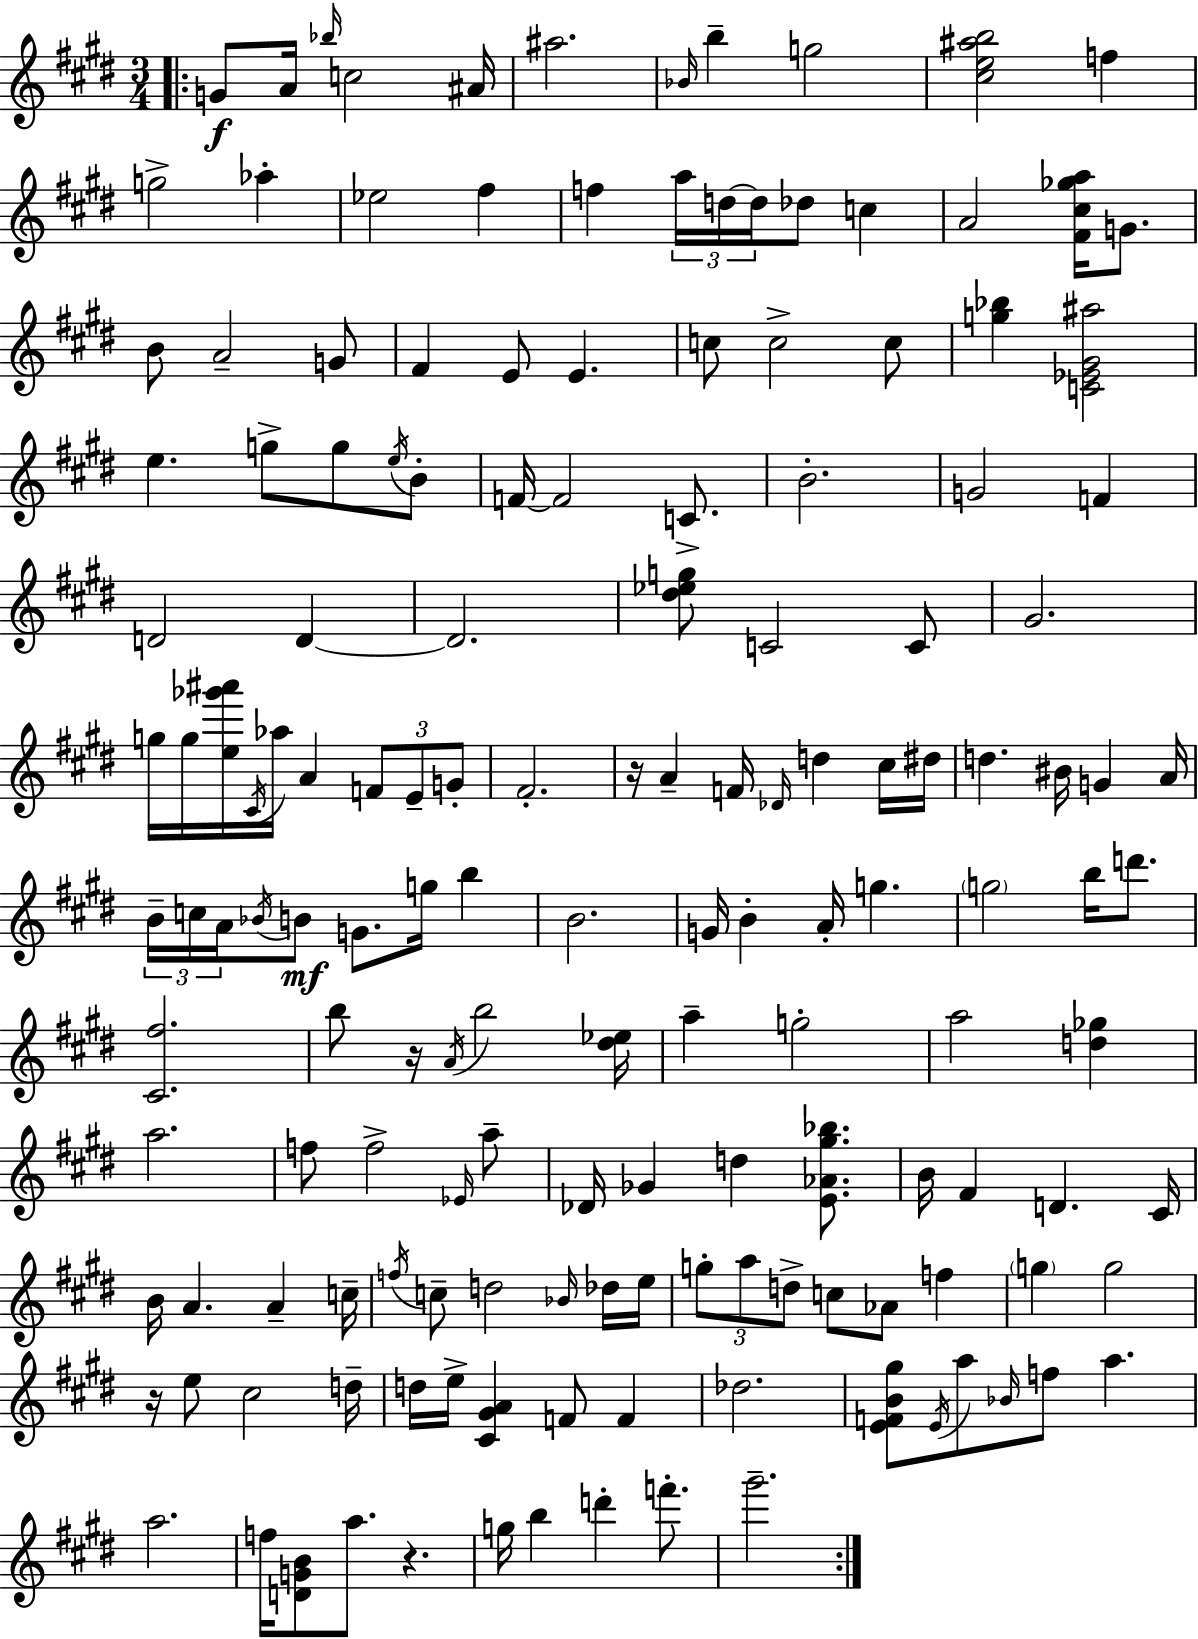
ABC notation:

X:1
T:
M:3/4
L:1/8
K:E
|: !f!=G A/2 {_b/2} =c4 ^A/2 | ^a6 | {_B/2} !tenuto!=b2 =g4 | [ce^ab]4 =f2 |
!accent!=g4 ._a2 | _e4 f2 | =f2 (3a/2 =d/2- =d/2 _d =c2 | A4 [Fc_ga]/2 =G3/2 |
B !tenuto!A4 =G | F2 E E3 | =c !accent!=c4 =c | [=g_b]2 [=C_E^G^a]4 |
e3 !accent!=g =g {/e/2} .B | =F/2- =F4 !accent!=C3/2 | .B6 | =G4 =F2 |
=D4 =D2- | =D6 | [d_e=g] =C4 =C | G6 |
=g/2 =g/2 [e_g'^a']/2 {/C/2} _a/2 =A2 (3=F !tenuto!E .=G | .F6 | z/2 !tenuto!A2 =F/2 {_D/2} =d2 c/2 ^d/2 | =d3 ^B/2 =G2 A/2 |
(3!tenuto!B/2 =c/2 A/2 {/_B/2} !mf!=B =G3/2 =g/2 =b2 | B6 | =G/2 .B2 .A/2 =g3 | =g4 b/2 =d'3/2 |
[Cf]6 | b z/2 {/A/2} b4 [d_e]/2 | !tenuto!a2 .=g4 | a4 [=d_g]2 |
a6 | =f !accent!=f4 {_E/2} !tenuto!a | _D/2 _G2 =d2 [E_A^g_b]3/2 | B/2 F2 =D3 C/2 |
B/2 A3 !tenuto!A2 !tenuto!=c/2 | {/=f/2} !tenuto!=c =d4 {_B/2} _d/2 e/2 | (3.=g a !accent!=d =c _A =f2 | =g2 =g4 |
z/2 e c4 !tenuto!=d/2 | =d/2 !accent!e/2 [CGA]2 =F =F2 | _d6 | [E=FBg] {/E/2} a {_B/2} =f a3 |
a6 | =f/2 [=D=GB] a3/2 z3 | =g/2 b2 .=d'2 .=f'3/2 | !tenuto!g'6 :|